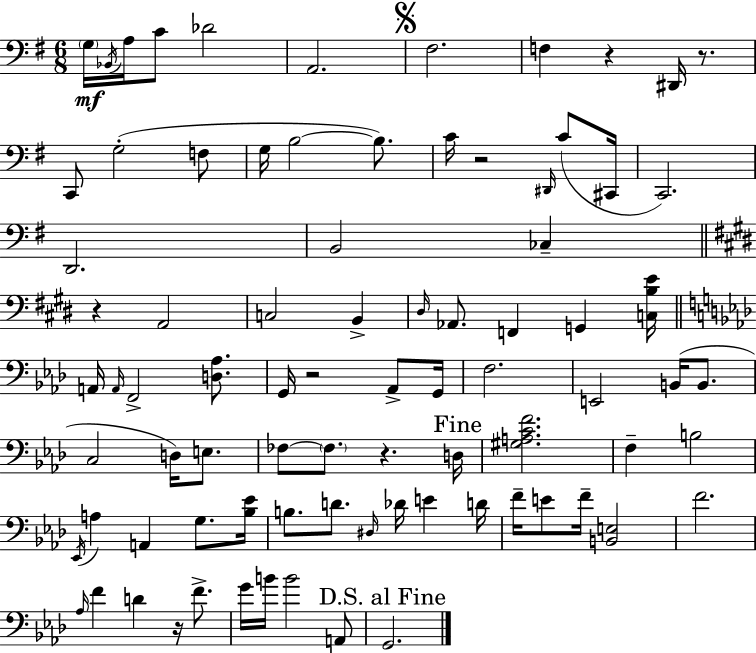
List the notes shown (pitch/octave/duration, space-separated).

G3/s {Bb2/s} A3/s C4/e Db4/h A2/h. F#3/h. F3/q R/q D#2/s R/e. C2/e G3/h F3/e G3/s B3/h B3/e. C4/s R/h {D#2/s} C4/e C#2/s C2/h. D2/h. B2/h Cb3/q R/q A2/h C3/h B2/q {D#3/s} Ab2/e. F2/q G2/q [C3,B3,E4]/s A2/s {A2/s} F2/h [D3,Ab3]/e. G2/s R/h Ab2/e G2/s F3/h. E2/h B2/s B2/e. C3/h D3/s E3/e. Fb3/e Fb3/e. R/q. D3/s [G#3,A3,C4,F4]/h. F3/q B3/h {Eb2/s} A3/q A2/q G3/e. [Bb3,Eb4]/s B3/e. D4/e. {D#3/s} Db4/s E4/q D4/s F4/s E4/e F4/s [B2,E3]/h F4/h. {Ab3/s} F4/q D4/q R/s F4/e. G4/s B4/s B4/h A2/e G2/h.